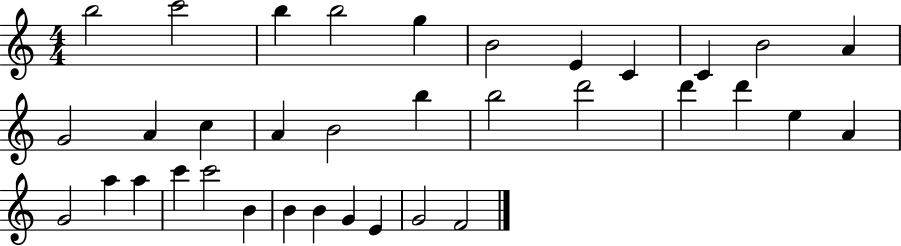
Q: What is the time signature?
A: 4/4